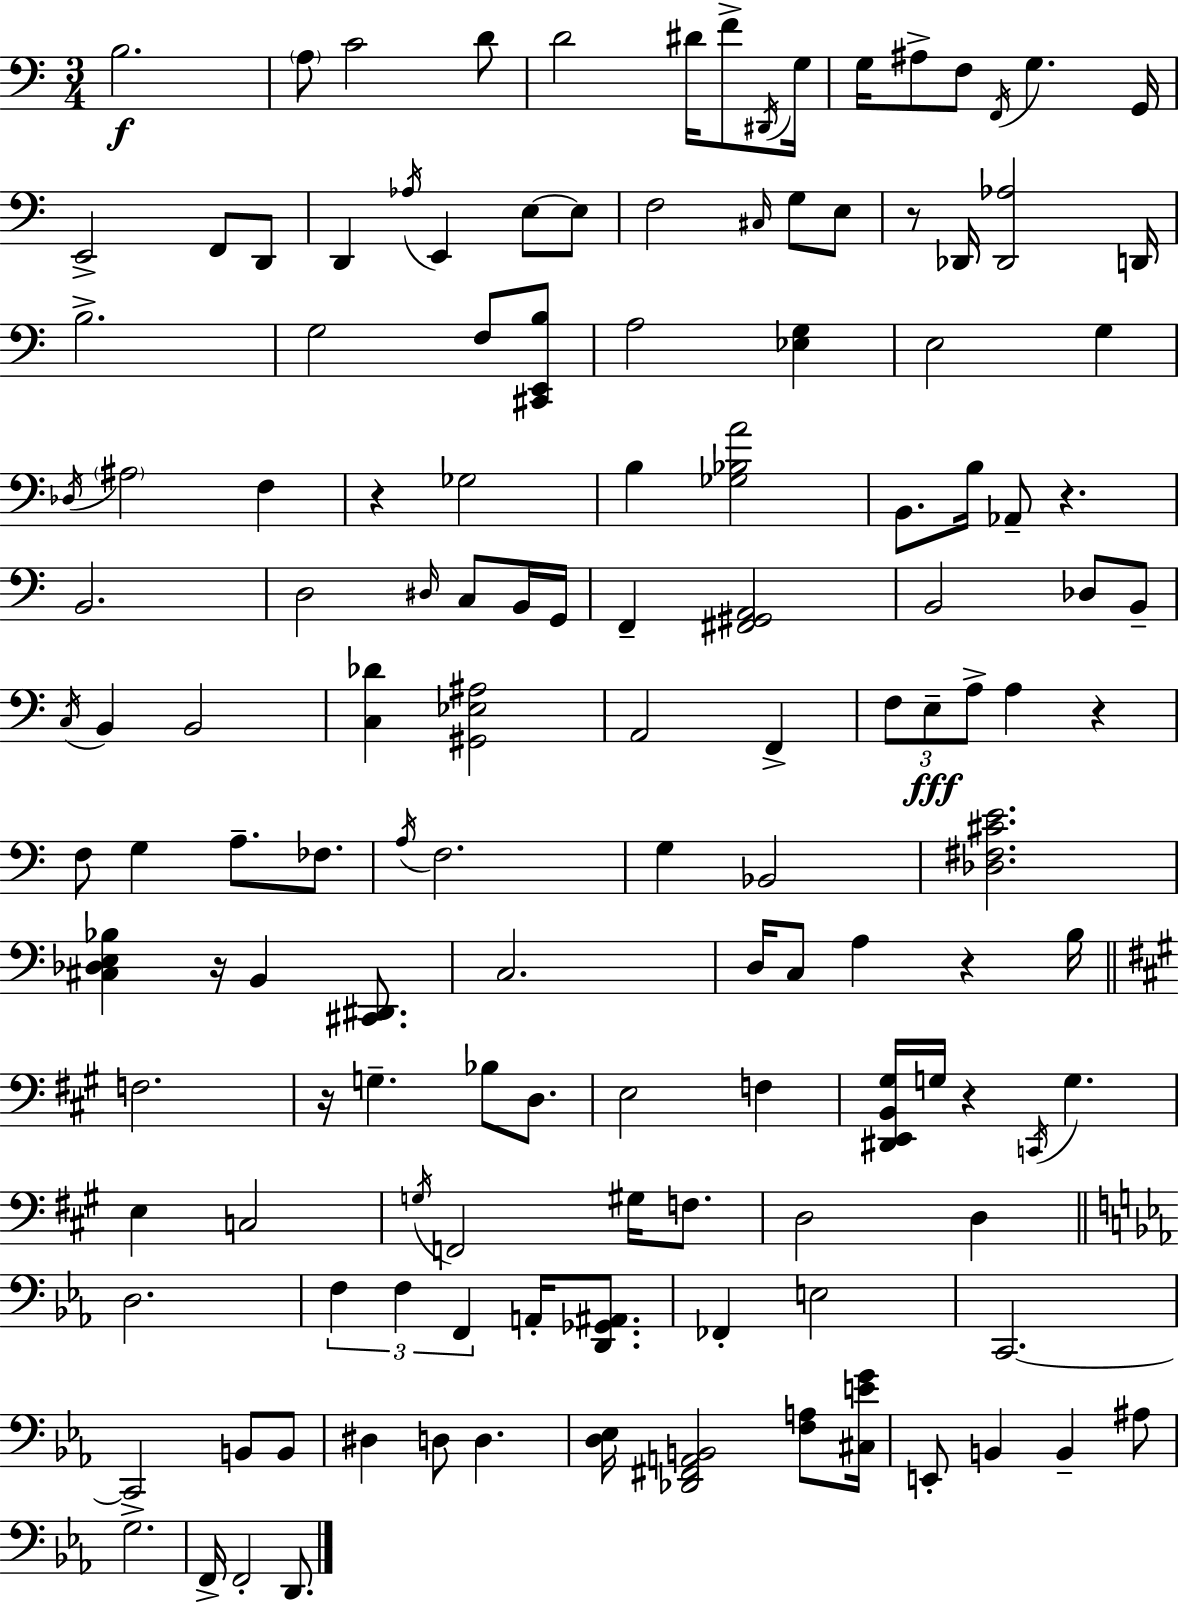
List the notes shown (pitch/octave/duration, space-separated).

B3/h. A3/e C4/h D4/e D4/h D#4/s F4/e {D#2/s} G3/s G3/s A#3/e F3/e {F2/s} G3/q. G2/s E2/h F2/e D2/e D2/q {Ab3/s} E2/q E3/e E3/e F3/h {C#3/s} G3/e E3/e R/e Db2/s [Db2,Ab3]/h D2/s B3/h. G3/h F3/e [C#2,E2,B3]/e A3/h [Eb3,G3]/q E3/h G3/q {Db3/s} A#3/h F3/q R/q Gb3/h B3/q [Gb3,Bb3,A4]/h B2/e. B3/s Ab2/e R/q. B2/h. D3/h {D#3/s} C3/e B2/s G2/s F2/q [F#2,G#2,A2]/h B2/h Db3/e B2/e {C3/s} B2/q B2/h [C3,Db4]/q [G#2,Eb3,A#3]/h A2/h F2/q 3(F3/e E3/e A3/e) A3/q R/q F3/e G3/q A3/e. Fb3/e. {A3/s} F3/h. G3/q Bb2/h [Db3,F#3,C#4,E4]/h. [C#3,Db3,E3,Bb3]/q R/s B2/q [C#2,D#2]/e. C3/h. D3/s C3/e A3/q R/q B3/s F3/h. R/s G3/q. Bb3/e D3/e. E3/h F3/q [D#2,E2,B2,G#3]/s G3/s R/q {C2/s} G3/q. E3/q C3/h {G3/s} F2/h G#3/s F3/e. D3/h D3/q D3/h. 3(F3/q F3/q F2/q) A2/s [D2,Gb2,A#2]/e. Fb2/q E3/h C2/h. C2/h B2/e B2/e D#3/q D3/e D3/q. [D3,Eb3]/s [Db2,F#2,A2,B2]/h [F3,A3]/e [C#3,E4,G4]/s E2/e B2/q B2/q A#3/e G3/h. F2/s F2/h D2/e.